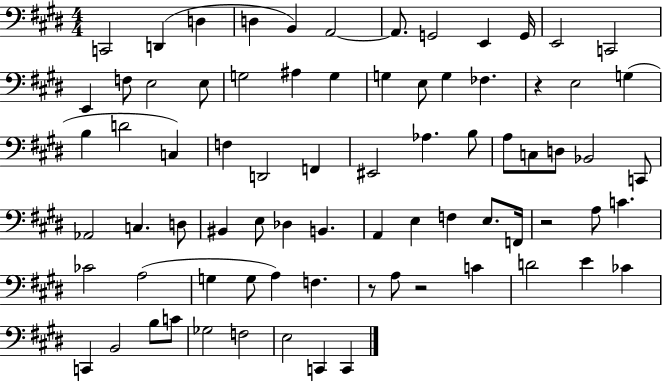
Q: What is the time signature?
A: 4/4